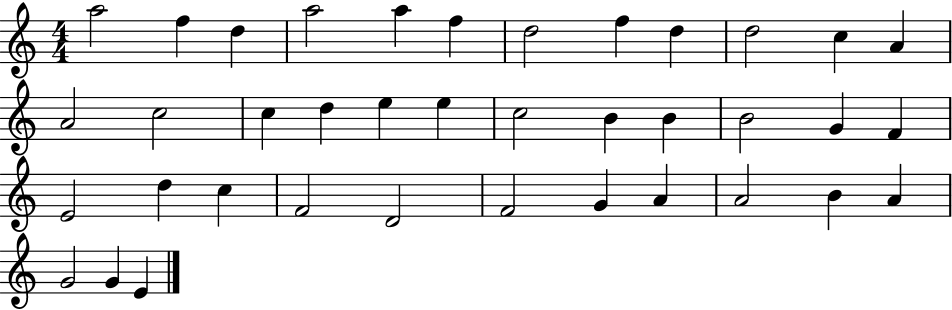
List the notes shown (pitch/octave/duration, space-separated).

A5/h F5/q D5/q A5/h A5/q F5/q D5/h F5/q D5/q D5/h C5/q A4/q A4/h C5/h C5/q D5/q E5/q E5/q C5/h B4/q B4/q B4/h G4/q F4/q E4/h D5/q C5/q F4/h D4/h F4/h G4/q A4/q A4/h B4/q A4/q G4/h G4/q E4/q